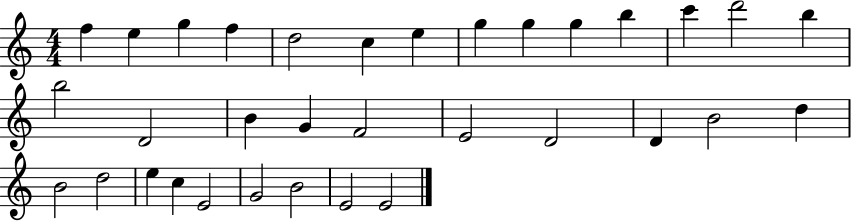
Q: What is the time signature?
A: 4/4